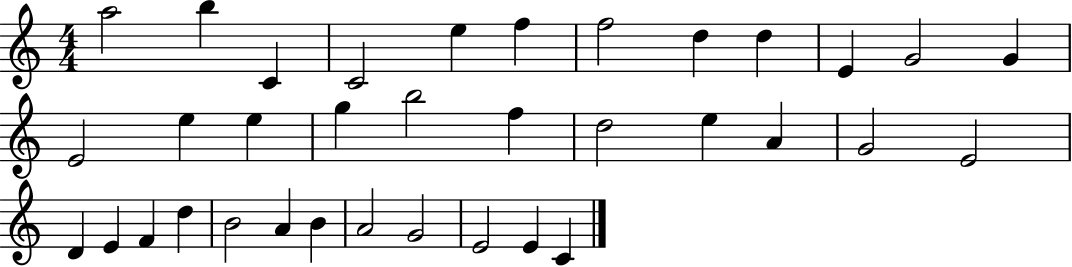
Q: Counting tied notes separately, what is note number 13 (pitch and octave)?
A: E4